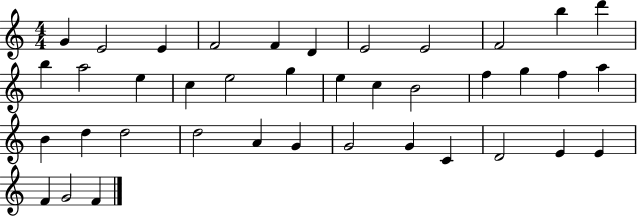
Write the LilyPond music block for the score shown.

{
  \clef treble
  \numericTimeSignature
  \time 4/4
  \key c \major
  g'4 e'2 e'4 | f'2 f'4 d'4 | e'2 e'2 | f'2 b''4 d'''4 | \break b''4 a''2 e''4 | c''4 e''2 g''4 | e''4 c''4 b'2 | f''4 g''4 f''4 a''4 | \break b'4 d''4 d''2 | d''2 a'4 g'4 | g'2 g'4 c'4 | d'2 e'4 e'4 | \break f'4 g'2 f'4 | \bar "|."
}